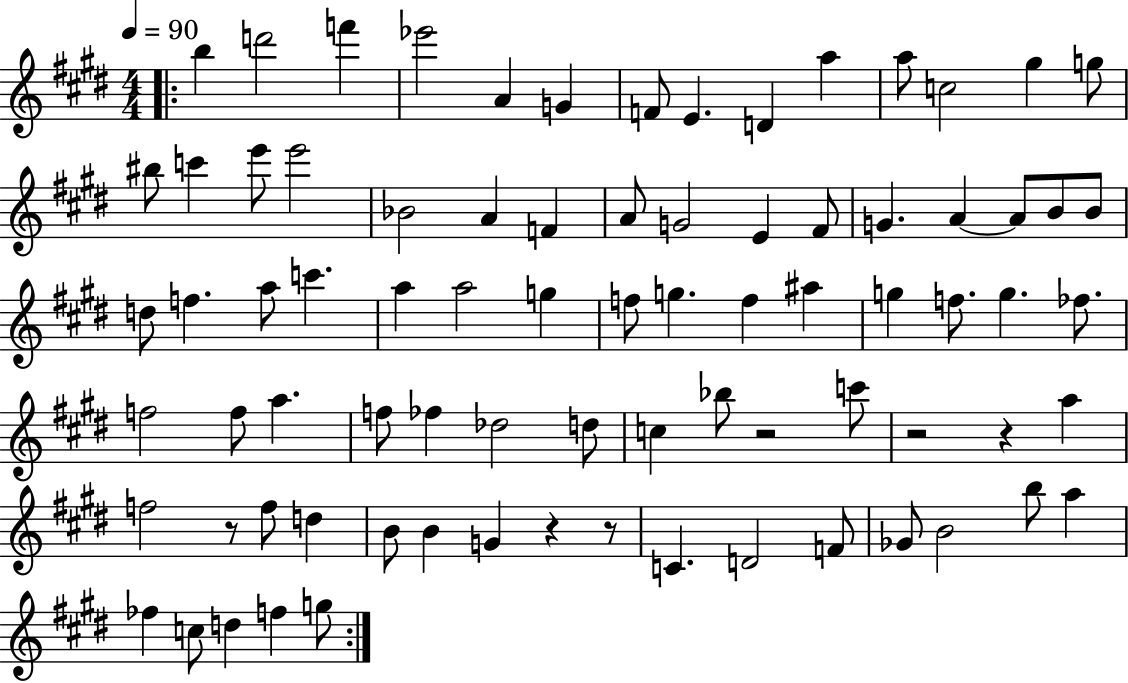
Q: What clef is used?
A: treble